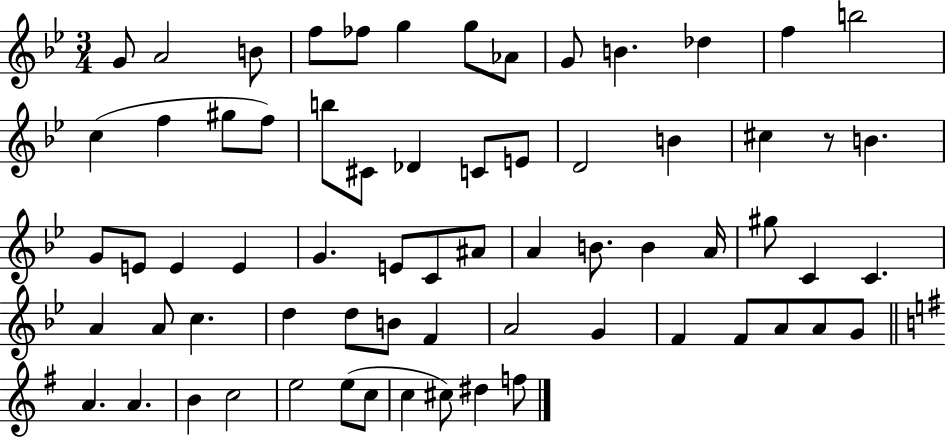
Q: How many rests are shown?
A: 1